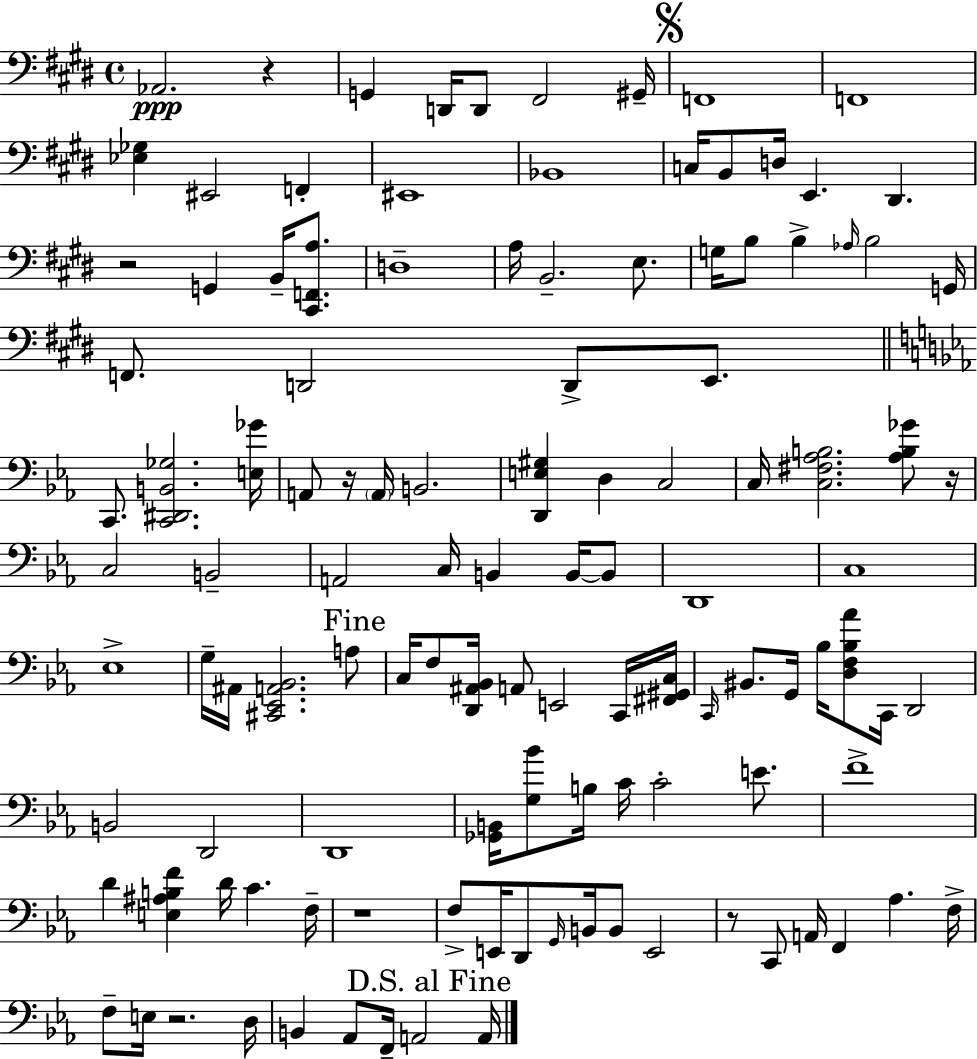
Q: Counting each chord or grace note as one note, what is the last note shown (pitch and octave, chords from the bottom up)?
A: A2